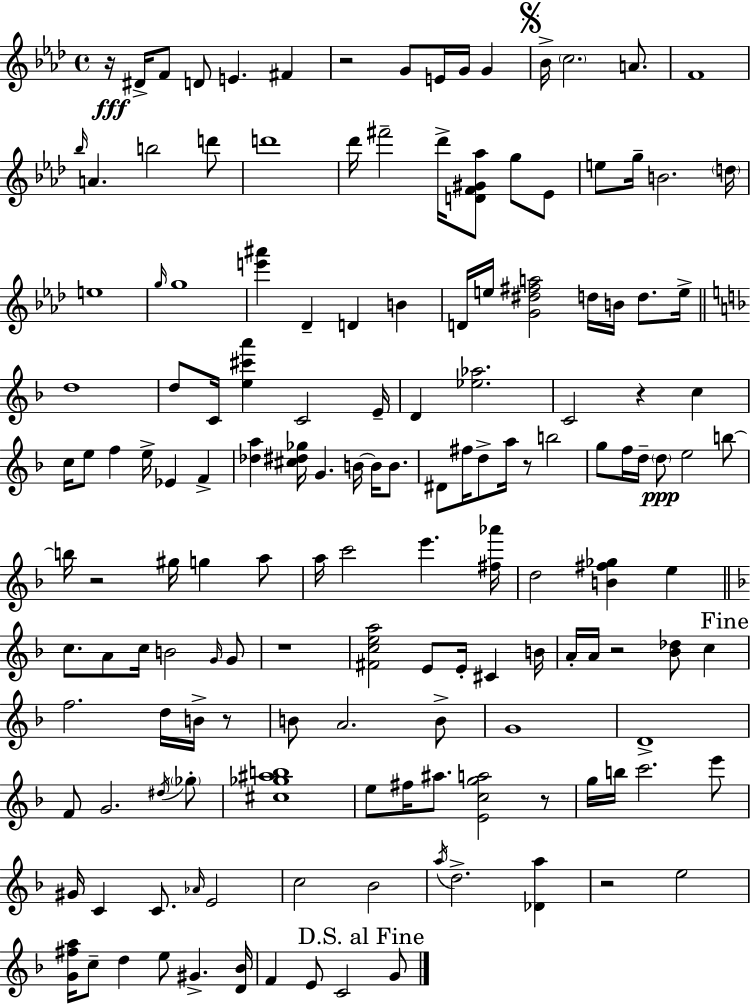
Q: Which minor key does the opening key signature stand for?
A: F minor